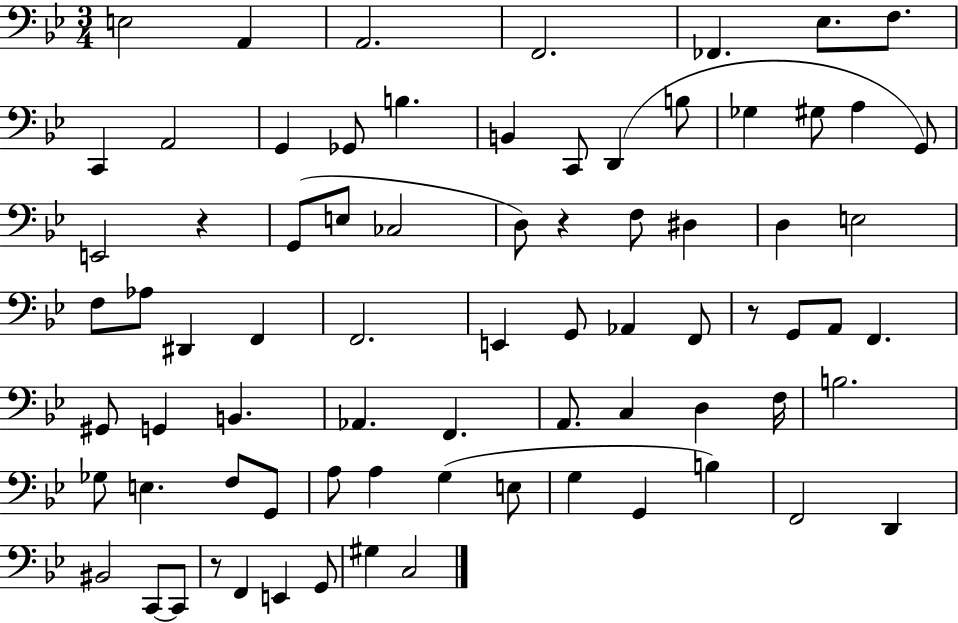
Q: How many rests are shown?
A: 4